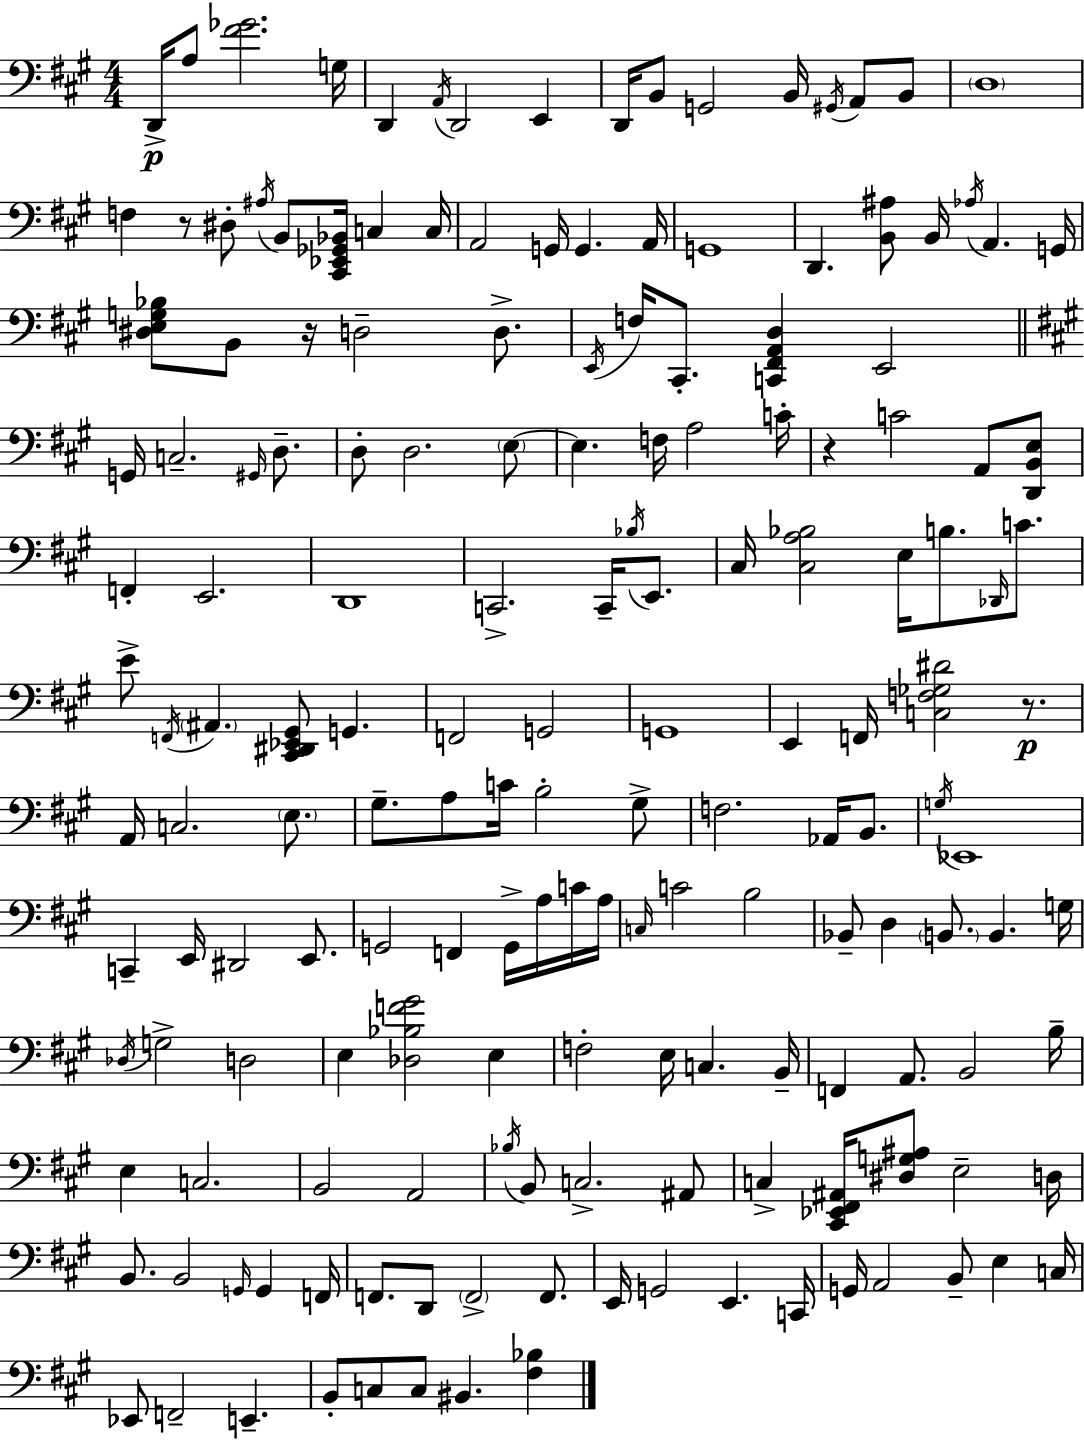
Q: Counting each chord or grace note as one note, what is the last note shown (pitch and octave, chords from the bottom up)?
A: [F#3,Bb3]